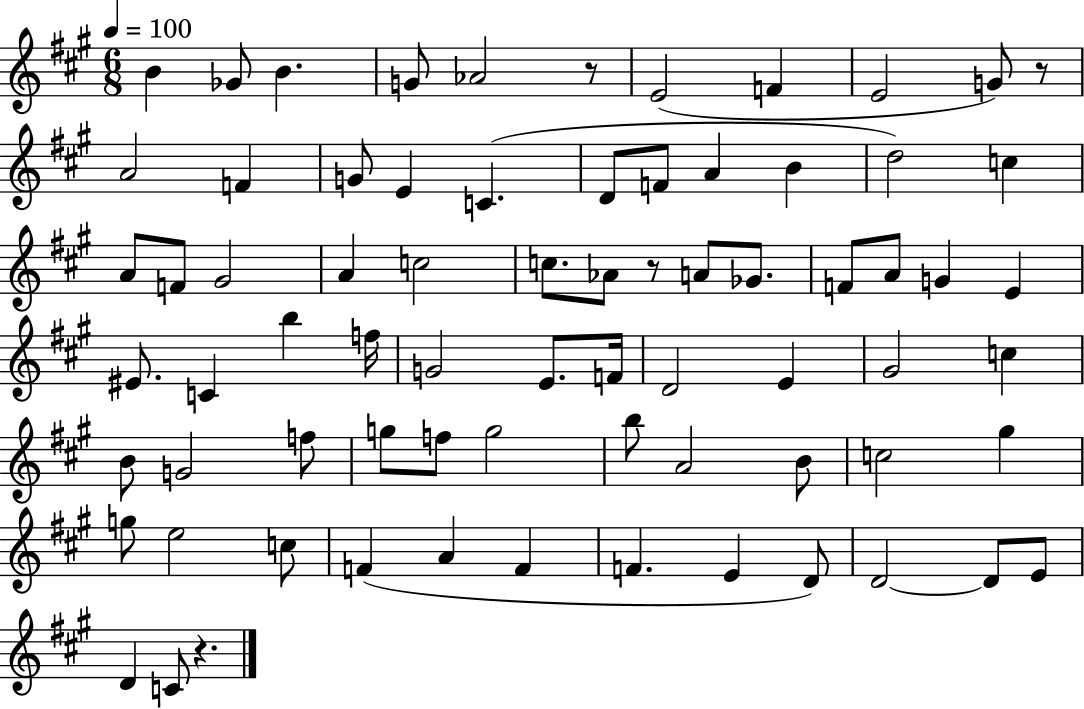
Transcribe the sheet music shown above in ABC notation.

X:1
T:
M:6/8
L:1/8
Q:1/4=100
K:A
B2 _G B3 | =G _A4 z | (E4 =F2 | E4 =G) z |
A4 =F2 | =G E2 (=C3 | D =F A2 B2 | d4) =c2 |
A =F G4 | A2 =c4 | =c3/2 _A z =A _G3/2 | =F A =G2 E2 |
^E3/2 =C2 b2 =f/2 | =G4 E3/2 =F/2 | D4 E2 | G4 =c2 |
B =G4 =f | =g =f =g4 | b A4 B | =c4 g2 |
=g e4 =c | (=F2 A2 =F2 | =F3 E2 D) | D4- D E |
D2 =C z3 |]